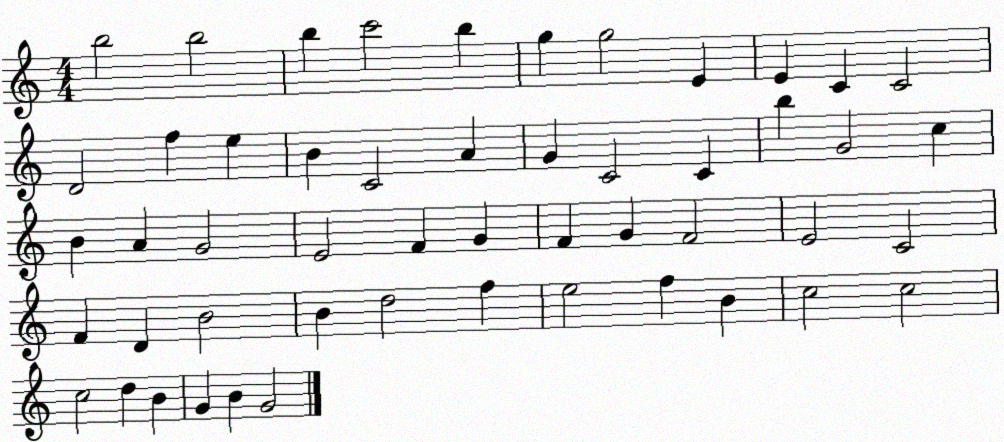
X:1
T:
M:4/4
L:1/8
K:C
b4 b4 | b2 c'4 b2 | g2 g4 E2 | E2 C2 C4 |
D4 f2 e2 | B2 C4 A2 | G2 C4 C2 | b2 G4 c2 |
B2 A2 G4 | E4 F2 G2 | F2 G2 F4 | E4 C4 |
F2 D2 B4 | B2 d4 f2 | e4 f2 B2 | c4 c4 |
c4 d2 B2 | G2 B2 G4 |]